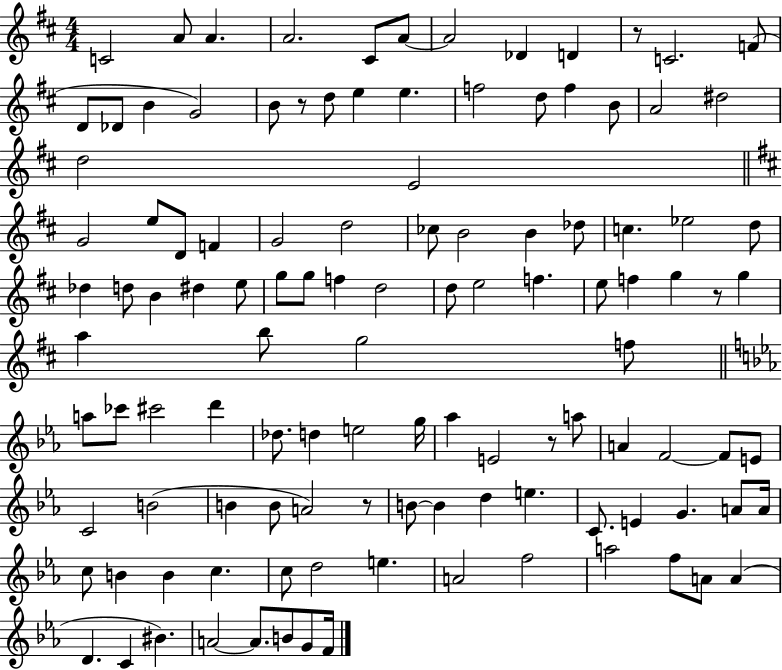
{
  \clef treble
  \numericTimeSignature
  \time 4/4
  \key d \major
  c'2 a'8 a'4. | a'2. cis'8 a'8~ | a'2 des'4 d'4 | r8 c'2. f'8( | \break d'8 des'8 b'4 g'2) | b'8 r8 d''8 e''4 e''4. | f''2 d''8 f''4 b'8 | a'2 dis''2 | \break d''2 e'2 | \bar "||" \break \key d \major g'2 e''8 d'8 f'4 | g'2 d''2 | ces''8 b'2 b'4 des''8 | c''4. ees''2 d''8 | \break des''4 d''8 b'4 dis''4 e''8 | g''8 g''8 f''4 d''2 | d''8 e''2 f''4. | e''8 f''4 g''4 r8 g''4 | \break a''4 b''8 g''2 f''8 | \bar "||" \break \key ees \major a''8 ces'''8 cis'''2 d'''4 | des''8. d''4 e''2 g''16 | aes''4 e'2 r8 a''8 | a'4 f'2~ f'8 e'8 | \break c'2 b'2( | b'4 b'8 a'2) r8 | b'8~ b'4 d''4 e''4. | c'8. e'4 g'4. a'8 a'16 | \break c''8 b'4 b'4 c''4. | c''8 d''2 e''4. | a'2 f''2 | a''2 f''8 a'8 a'4( | \break d'4. c'4 bis'4.) | a'2~ a'8. b'8 g'8 f'16 | \bar "|."
}